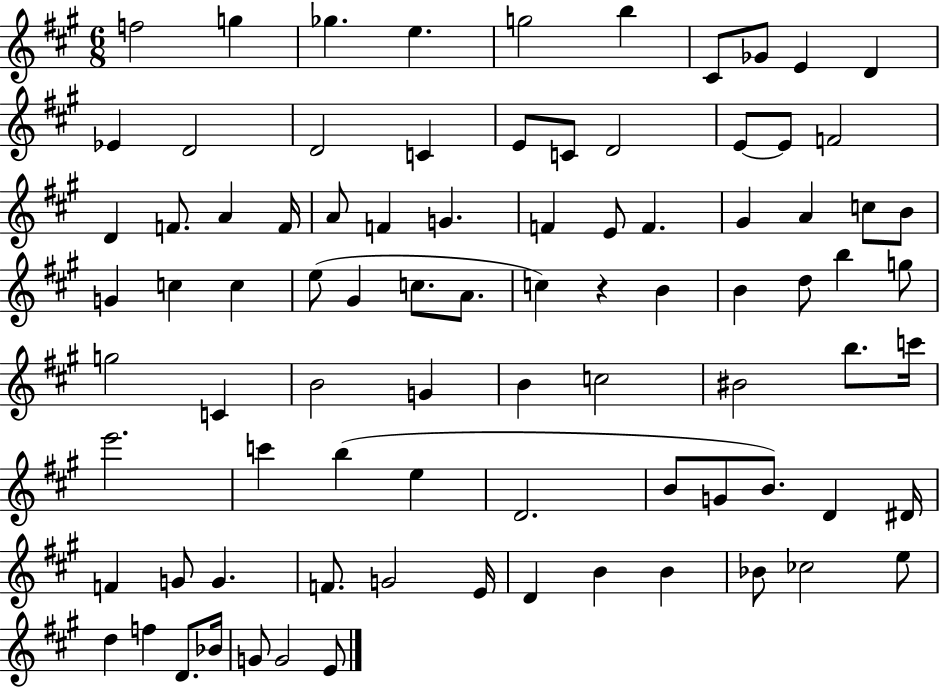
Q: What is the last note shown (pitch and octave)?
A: E4